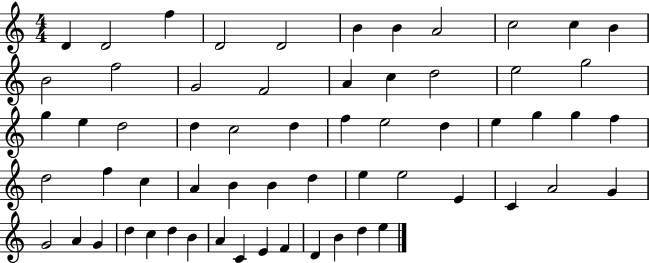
{
  \clef treble
  \numericTimeSignature
  \time 4/4
  \key c \major
  d'4 d'2 f''4 | d'2 d'2 | b'4 b'4 a'2 | c''2 c''4 b'4 | \break b'2 f''2 | g'2 f'2 | a'4 c''4 d''2 | e''2 g''2 | \break g''4 e''4 d''2 | d''4 c''2 d''4 | f''4 e''2 d''4 | e''4 g''4 g''4 f''4 | \break d''2 f''4 c''4 | a'4 b'4 b'4 d''4 | e''4 e''2 e'4 | c'4 a'2 g'4 | \break g'2 a'4 g'4 | d''4 c''4 d''4 b'4 | a'4 c'4 e'4 f'4 | d'4 b'4 d''4 e''4 | \break \bar "|."
}